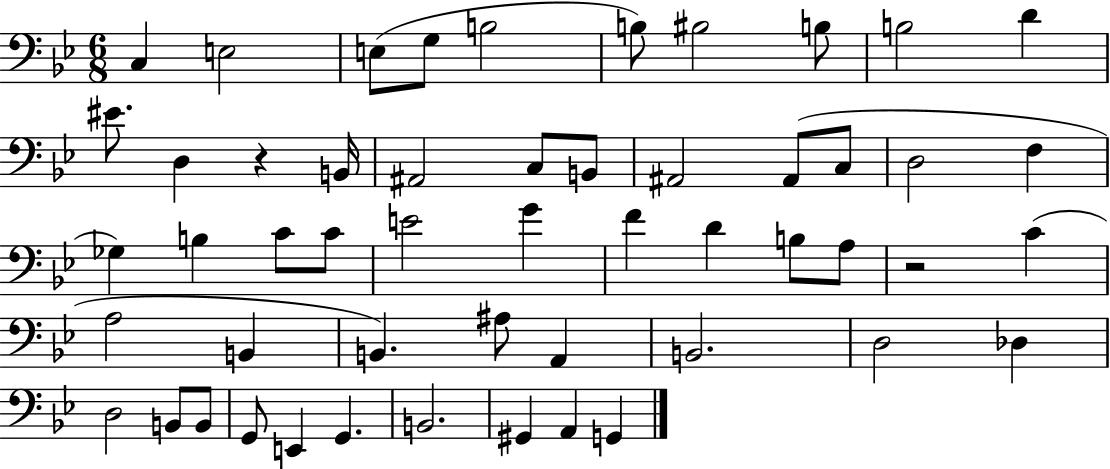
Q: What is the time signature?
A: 6/8